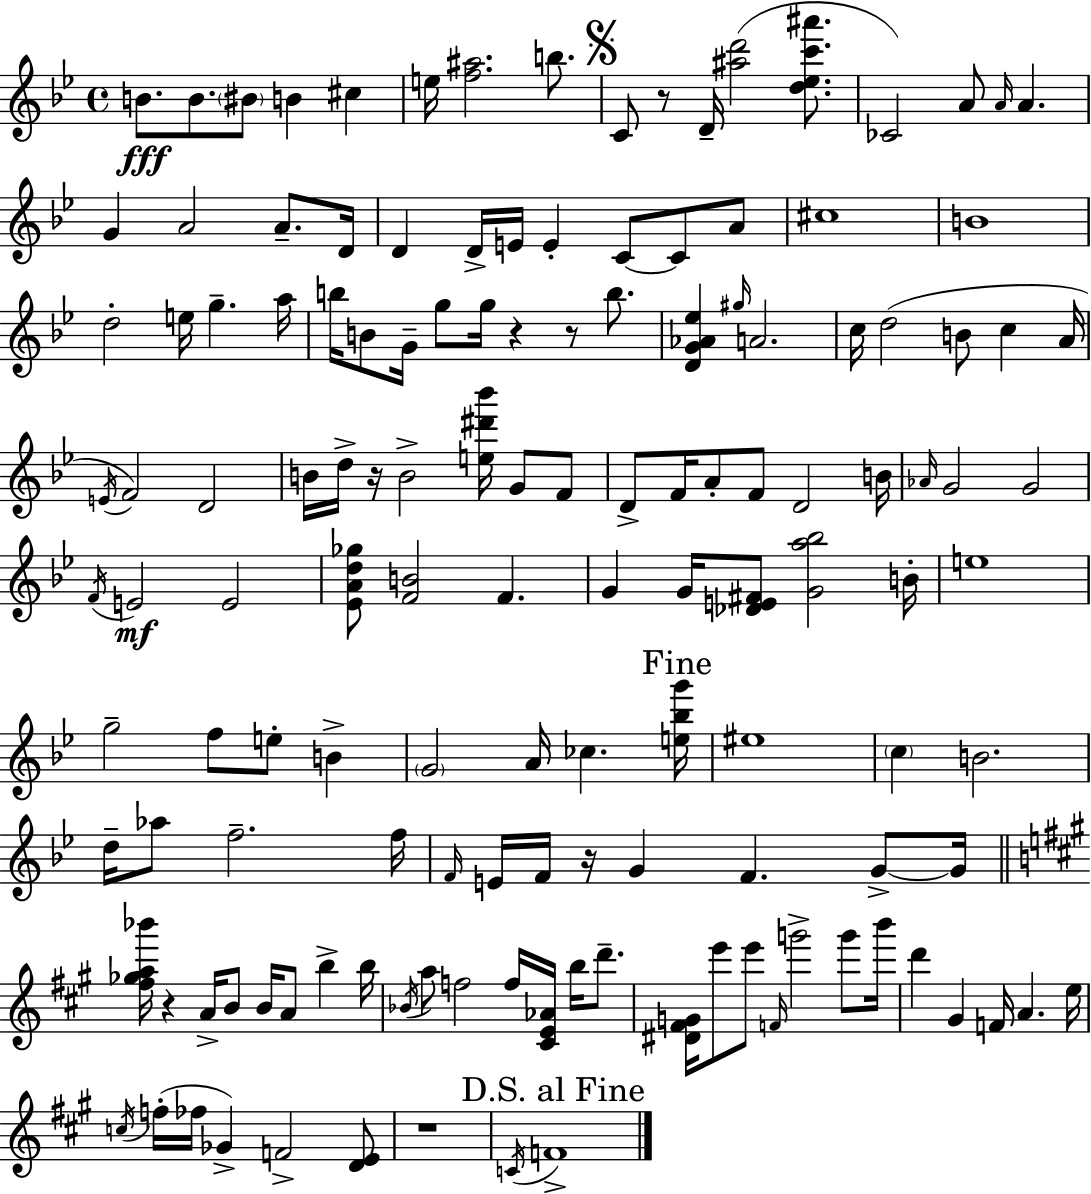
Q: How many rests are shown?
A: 7